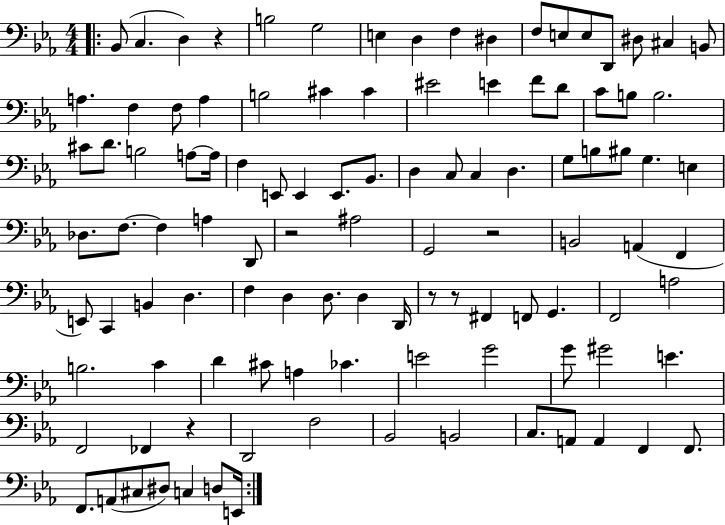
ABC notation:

X:1
T:
M:4/4
L:1/8
K:Eb clef=bass
|: (B,, C,3 D,2) z2 | =B,4 G,4 | =E,2 D,2 F,2 ^D,2 | F, =E, =E, D,, ^D, ^C,2 =B,, |
=A,3 F,2 F, =A,2 | =B,4 ^C2 ^C2 | ^E4 =E2 F D | C =B, =B,6 |
^C D3/2 =B,4 =A,- =A,/2 | F,2 =E,, =E,,2 =E,,3/2 B,,3/2 | D,2 C, C,2 D,3 | G, =B, ^B, G,3 =E,2 |
_D,3/2 F,3/2- F,2 =A,2 =D,, | z4 ^A,4 | G,,4 z4 | =B,,4 (=A,,2 F,,2 |
=E,,) C,,2 =B,,2 D,3 | F,2 D,2 D,3/2 D,2 D,,/2 | z z ^F,,2 =F,, G,,3 | F,,4 =A,4 |
=B,6 C2 | D2 ^C =A,2 _C3 | =E4 G4 | G ^G4 =E3 |
F,,4 _F,,2 z2 | D,,4 F,4 | B,,4 =B,,4 | C,3/2 =A,, =A,,2 F,,2 F,,3/2 |
F,,3/2 (=A,, ^C, ^D,) =C,2 =D, =E,,/2 :|